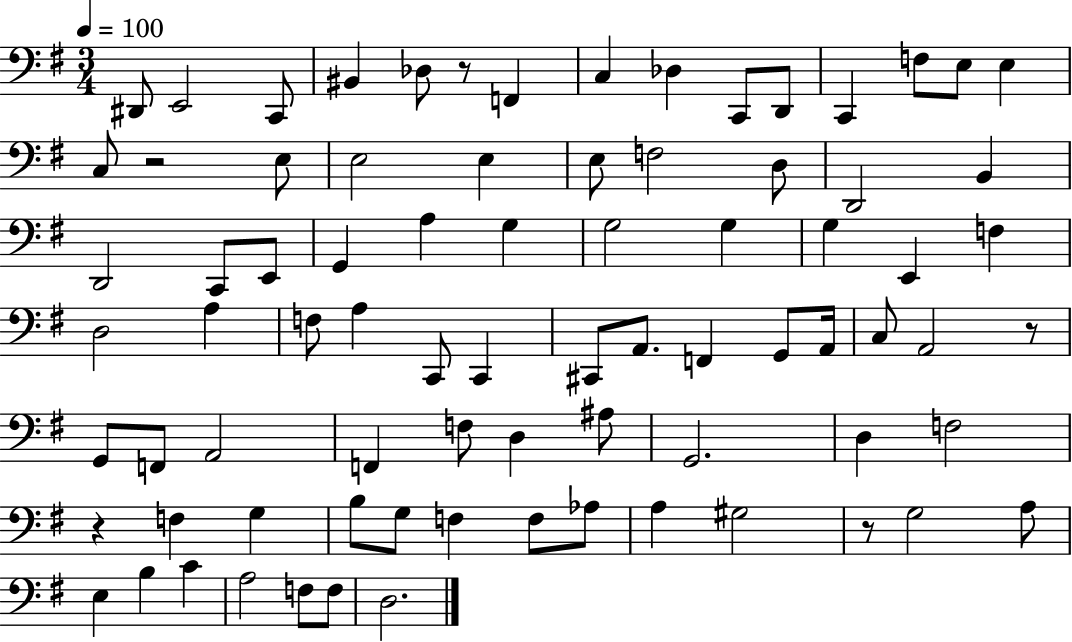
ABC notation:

X:1
T:
M:3/4
L:1/8
Q:1/4=100
K:G clef=bass
^D,, E,,4 C,, | ^B,,2 _D, z =F,,2 | C,2 _D,2 C,, =D,, | C,,2 =F, E, E,2 |
C, z4 E, | E,4 E,2 | E, =F,4 D, | D,,4 B,,2 |
D,,4 C,, E,, | G,,2 A,2 G,2 | G,4 G,2 | G,2 E,,2 =F,2 |
D,4 A,2 | =F, A,2 C,, C,,2 | ^C,, A,,3/2 =F,,2 G,, A,,/2 | C, A,,4 z |
G,, =F,, A,,4 | =F,,2 =F, D,2 ^A, | G,,6 | D,2 =F,4 |
z2 =F,2 G,2 | B, G, =F,2 =F, _A, | A,2 ^G,4 | z G,4 A, |
E,2 B,2 C2 | A,4 =F, =F, | D,6 |]